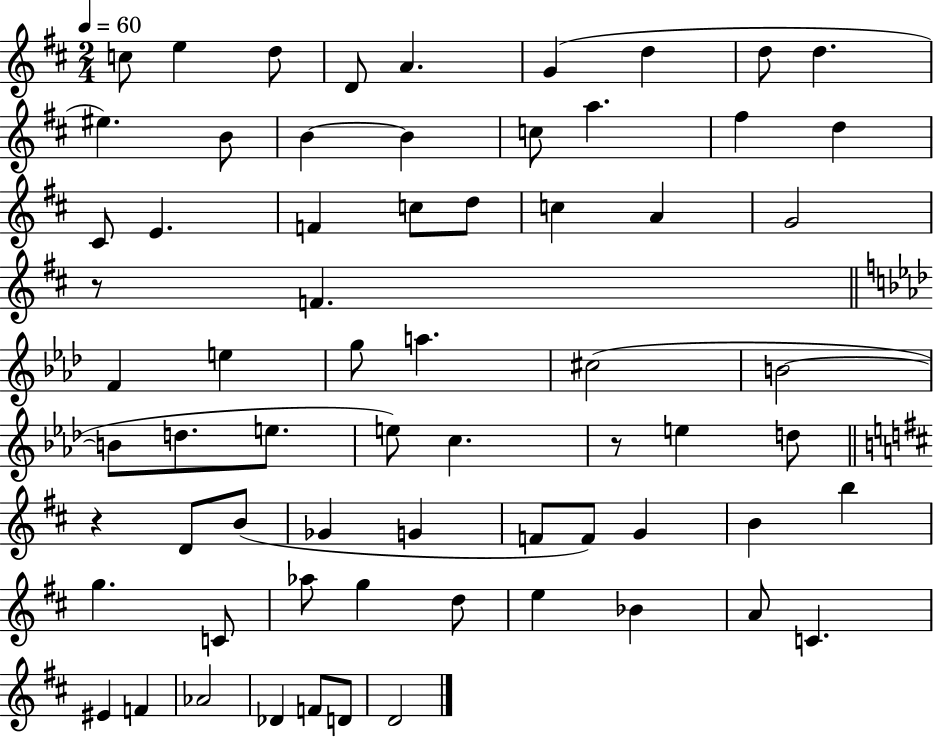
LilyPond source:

{
  \clef treble
  \numericTimeSignature
  \time 2/4
  \key d \major
  \tempo 4 = 60
  c''8 e''4 d''8 | d'8 a'4. | g'4( d''4 | d''8 d''4. | \break eis''4.) b'8 | b'4~ b'4 | c''8 a''4. | fis''4 d''4 | \break cis'8 e'4. | f'4 c''8 d''8 | c''4 a'4 | g'2 | \break r8 f'4. | \bar "||" \break \key f \minor f'4 e''4 | g''8 a''4. | cis''2( | b'2~ | \break b'8 d''8. e''8. | e''8) c''4. | r8 e''4 d''8 | \bar "||" \break \key d \major r4 d'8 b'8( | ges'4 g'4 | f'8 f'8) g'4 | b'4 b''4 | \break g''4. c'8 | aes''8 g''4 d''8 | e''4 bes'4 | a'8 c'4. | \break eis'4 f'4 | aes'2 | des'4 f'8 d'8 | d'2 | \break \bar "|."
}